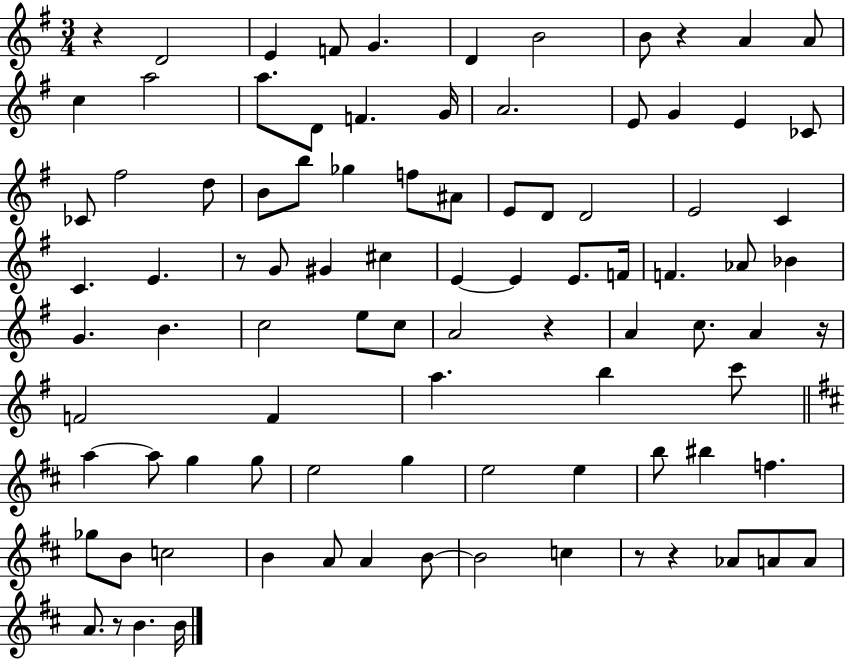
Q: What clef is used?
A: treble